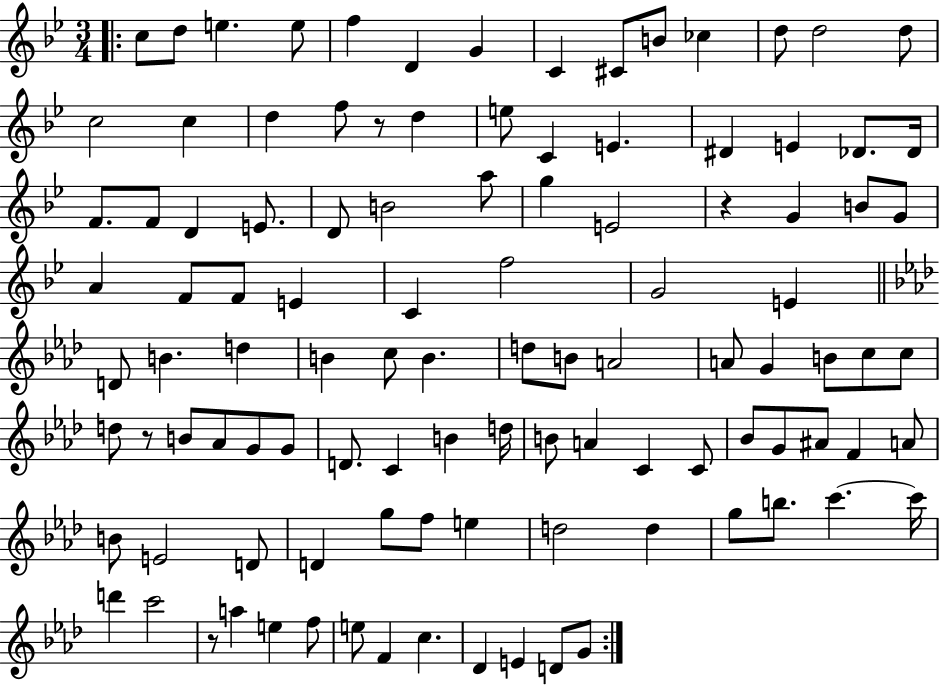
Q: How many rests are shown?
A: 4